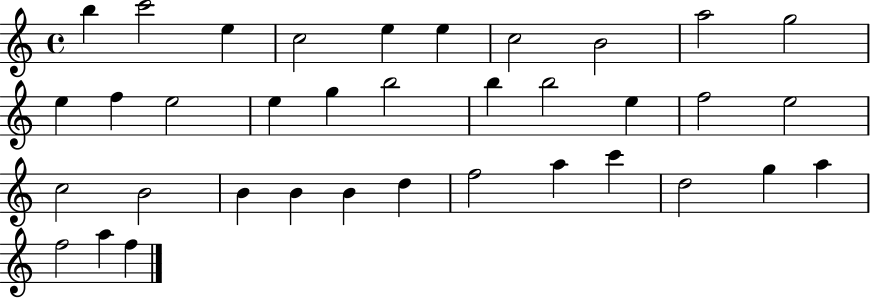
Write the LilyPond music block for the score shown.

{
  \clef treble
  \time 4/4
  \defaultTimeSignature
  \key c \major
  b''4 c'''2 e''4 | c''2 e''4 e''4 | c''2 b'2 | a''2 g''2 | \break e''4 f''4 e''2 | e''4 g''4 b''2 | b''4 b''2 e''4 | f''2 e''2 | \break c''2 b'2 | b'4 b'4 b'4 d''4 | f''2 a''4 c'''4 | d''2 g''4 a''4 | \break f''2 a''4 f''4 | \bar "|."
}